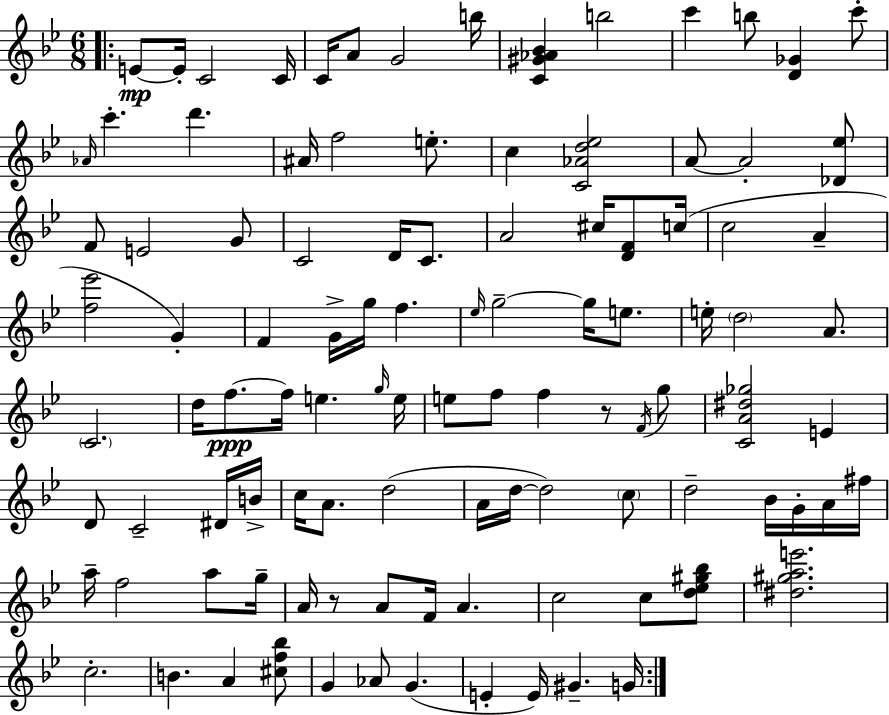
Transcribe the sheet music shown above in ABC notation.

X:1
T:
M:6/8
L:1/8
K:Bb
|: !mp!=E- .=E/2 C4 C/2 | C/2 A G4 =b/2 | [C^G_AB]2 =b4 | c'2 =b [D_G]2 .c' |
{_A/2} .c'3 d'3 | ^A/2 f4 .=e3/2 | c2 [C_Ade]4 | A- .A4 [_De] |
F =E4 G | C4 D/2 C3/2 | A4 ^c/2 [DF] (=c/2 | c4 !tenuto!A2 |
[fe']4 .G2) | F2 !accent!G/2 g/2 f3 | {e/2} !tenuto!g4- g/2 =e3/2 | .=e/2 d4 A3/2 |
C6 | d/2 !ppp!f3/2- f/2 =e3 {g/2} =e/2 | =e f f2 z {/F/2} g | [CA^d_g]4 =E2 |
D !tenuto!C4 ^D/2 !accent!=B/2 | c/2 A3/2 (d4 | A/2 d/2- d4) c | !tenuto!d4 B/2 .G/2 A/2 ^f/2 |
!tenuto!a/2 f4 a !tenuto!g/2 | A/2 z A F/2 A3 | c4 c [de^gb] | [^d^ga=e']6 |
.c6 | =B3 A2 [^cf_b] | G2 _A (G3 | .=E2 =E/2) !tenuto!^G3 =G/2 :|